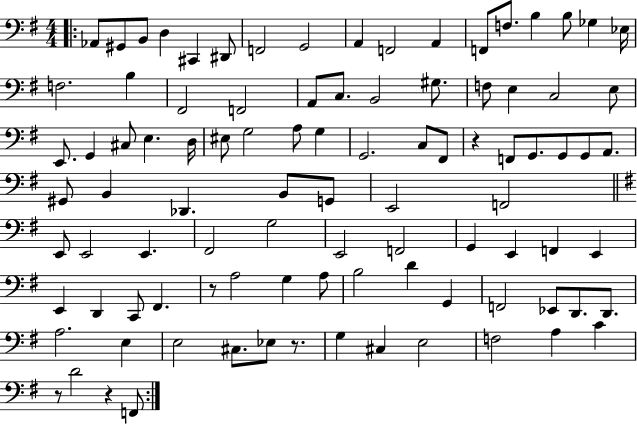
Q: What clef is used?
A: bass